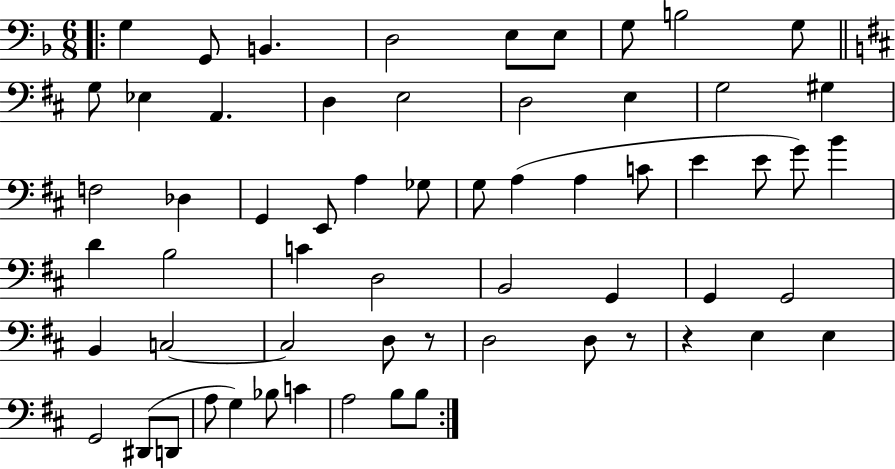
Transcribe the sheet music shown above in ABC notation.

X:1
T:
M:6/8
L:1/8
K:F clef=bass
|: G,2 G,, =B,,3 | D,4 E, E, | G, =B,4 G, ||
K:Bm clef=bass
G, _E,2 A,,3 | D,2 E,4 | D,4 E,2 | G,4 ^G,2 |
=F,4 _D,2 | G,,2 E,, A,2 _G, | G, (A,2 A,2 =C | E2 E G) B2 |
D2 B,4 | =C2 D,4 | B,,4 G,,2 | G,,2 G,,4 |
B,,2 =C,4- | =C,4 D, z | D,4 D, z | z2 E,2 E,2 |
G,,4 (^D,, =D,, | A, G,2) _B, =C2 | A,4 B, B, :|